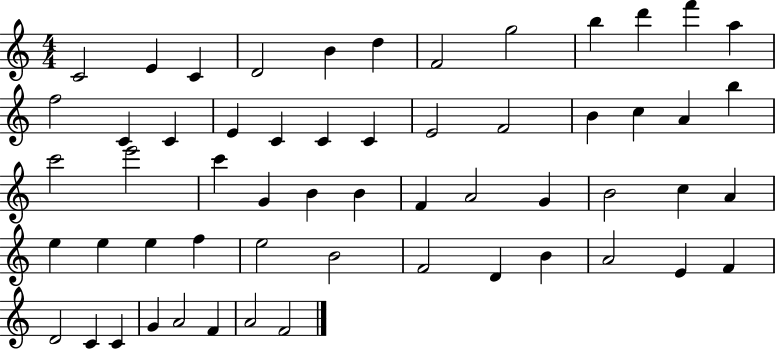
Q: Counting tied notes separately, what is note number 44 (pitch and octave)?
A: F4